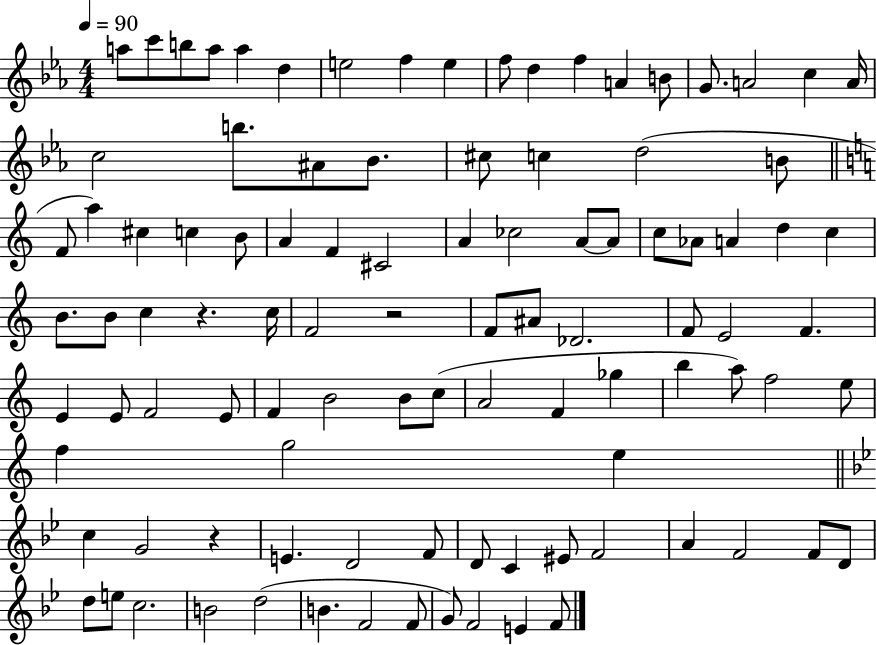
A5/e C6/e B5/e A5/e A5/q D5/q E5/h F5/q E5/q F5/e D5/q F5/q A4/q B4/e G4/e. A4/h C5/q A4/s C5/h B5/e. A#4/e Bb4/e. C#5/e C5/q D5/h B4/e F4/e A5/q C#5/q C5/q B4/e A4/q F4/q C#4/h A4/q Cb5/h A4/e A4/e C5/e Ab4/e A4/q D5/q C5/q B4/e. B4/e C5/q R/q. C5/s F4/h R/h F4/e A#4/e Db4/h. F4/e E4/h F4/q. E4/q E4/e F4/h E4/e F4/q B4/h B4/e C5/e A4/h F4/q Gb5/q B5/q A5/e F5/h E5/e F5/q G5/h E5/q C5/q G4/h R/q E4/q. D4/h F4/e D4/e C4/q E#4/e F4/h A4/q F4/h F4/e D4/e D5/e E5/e C5/h. B4/h D5/h B4/q. F4/h F4/e G4/e F4/h E4/q F4/e